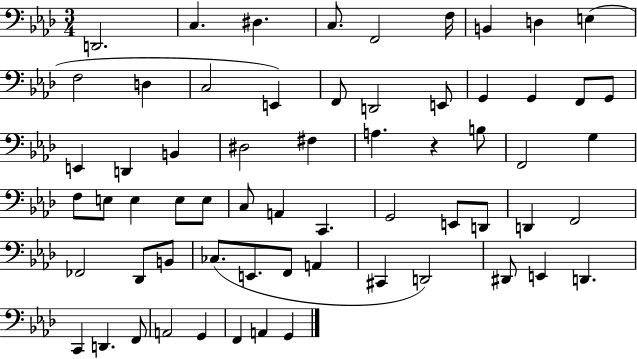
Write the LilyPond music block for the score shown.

{
  \clef bass
  \numericTimeSignature
  \time 3/4
  \key aes \major
  d,2. | c4. dis4. | c8. f,2 f16 | b,4 d4 e4( | \break f2 d4 | c2 e,4) | f,8 d,2 e,8 | g,4 g,4 f,8 g,8 | \break e,4 d,4 b,4 | dis2 fis4 | a4. r4 b8 | f,2 g4 | \break f8 e8 e4 e8 e8 | c8 a,4 c,4. | g,2 e,8 d,8 | d,4 f,2 | \break fes,2 des,8 b,8 | ces8.( e,8. f,8 a,4 | cis,4 d,2) | dis,8 e,4 d,4. | \break c,4 d,4. f,8 | a,2 g,4 | f,4 a,4 g,4 | \bar "|."
}